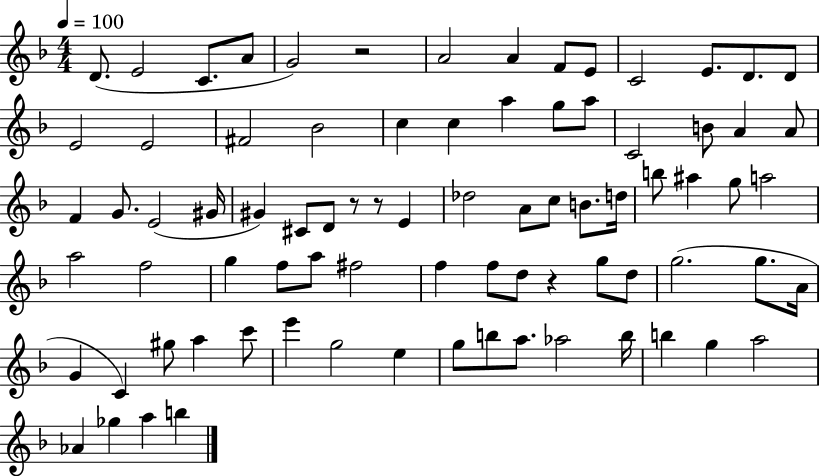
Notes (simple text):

D4/e. E4/h C4/e. A4/e G4/h R/h A4/h A4/q F4/e E4/e C4/h E4/e. D4/e. D4/e E4/h E4/h F#4/h Bb4/h C5/q C5/q A5/q G5/e A5/e C4/h B4/e A4/q A4/e F4/q G4/e. E4/h G#4/s G#4/q C#4/e D4/e R/e R/e E4/q Db5/h A4/e C5/e B4/e. D5/s B5/e A#5/q G5/e A5/h A5/h F5/h G5/q F5/e A5/e F#5/h F5/q F5/e D5/e R/q G5/e D5/e G5/h. G5/e. A4/s G4/q C4/q G#5/e A5/q C6/e E6/q G5/h E5/q G5/e B5/e A5/e. Ab5/h B5/s B5/q G5/q A5/h Ab4/q Gb5/q A5/q B5/q